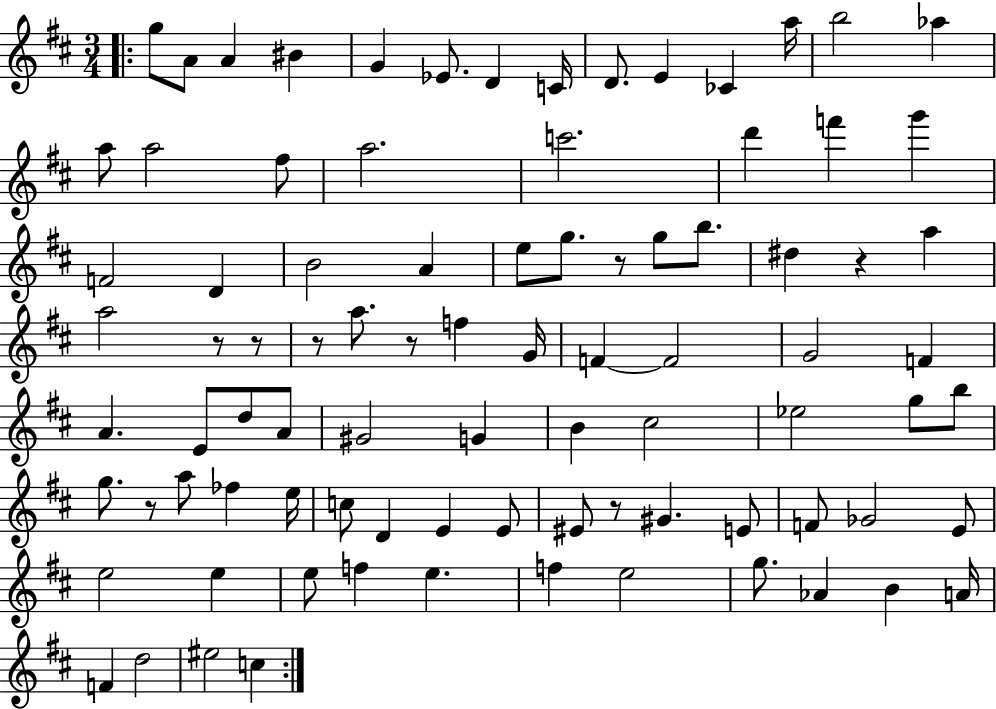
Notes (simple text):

G5/e A4/e A4/q B#4/q G4/q Eb4/e. D4/q C4/s D4/e. E4/q Cb4/q A5/s B5/h Ab5/q A5/e A5/h F#5/e A5/h. C6/h. D6/q F6/q G6/q F4/h D4/q B4/h A4/q E5/e G5/e. R/e G5/e B5/e. D#5/q R/q A5/q A5/h R/e R/e R/e A5/e. R/e F5/q G4/s F4/q F4/h G4/h F4/q A4/q. E4/e D5/e A4/e G#4/h G4/q B4/q C#5/h Eb5/h G5/e B5/e G5/e. R/e A5/e Fb5/q E5/s C5/e D4/q E4/q E4/e E#4/e R/e G#4/q. E4/e F4/e Gb4/h E4/e E5/h E5/q E5/e F5/q E5/q. F5/q E5/h G5/e. Ab4/q B4/q A4/s F4/q D5/h E#5/h C5/q